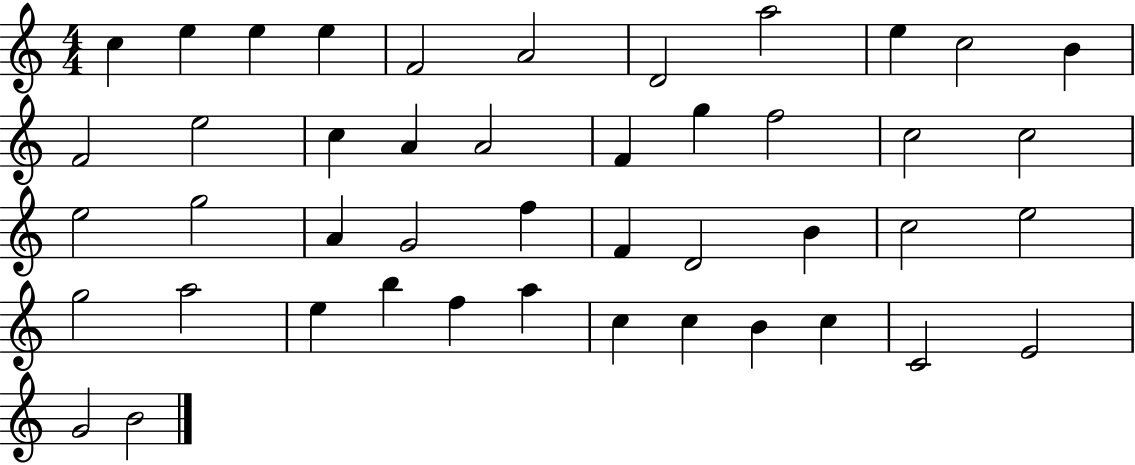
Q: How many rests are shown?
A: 0